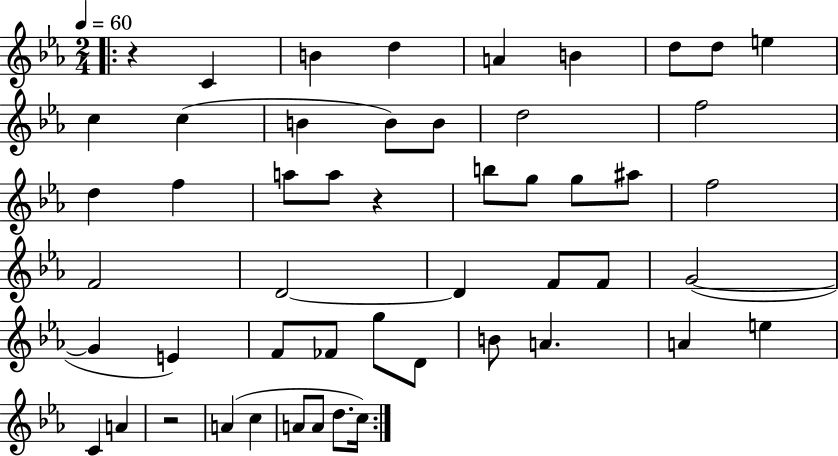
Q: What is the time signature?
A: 2/4